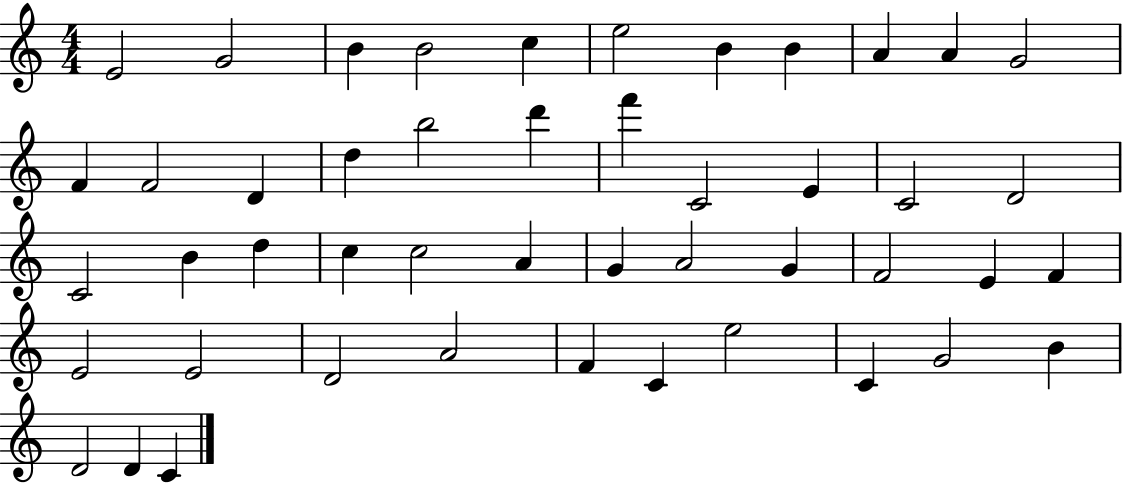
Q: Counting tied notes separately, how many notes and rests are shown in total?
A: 47